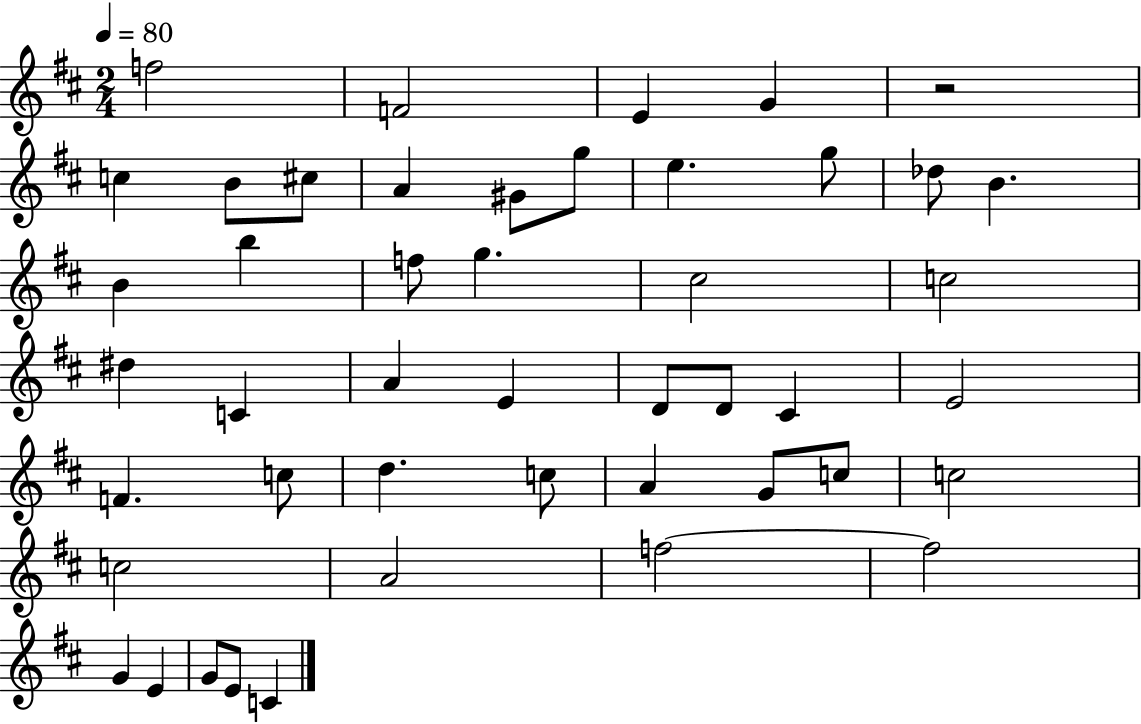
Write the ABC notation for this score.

X:1
T:
M:2/4
L:1/8
Q:1/4=80
K:D
=f4 | =F4 | E2 G2 | z4 |
=c2 B ^c | A2 ^G =g | e3 g | _d B3 |
B2 b2 | =f g3 | c4 | =c4 |
^d2 =C2 | A2 E2 | D D C2 | E4 |
=F3 =c | d3 =c | A2 G =c | =c4 |
=c4 | A4 | =f4- | =f4 |
G2 E2 | G E =C2 |]